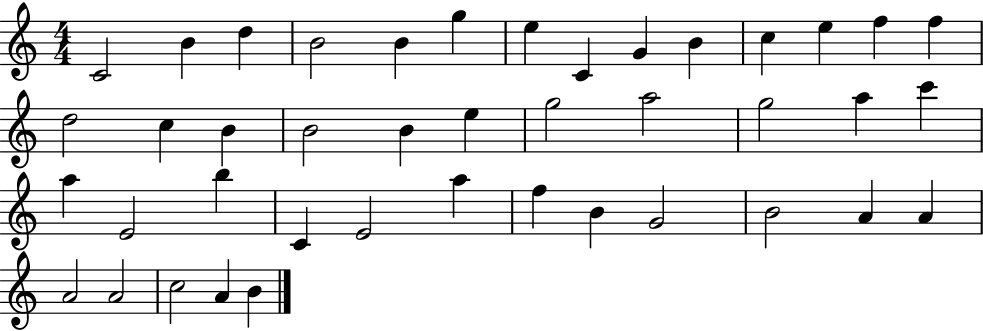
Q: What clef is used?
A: treble